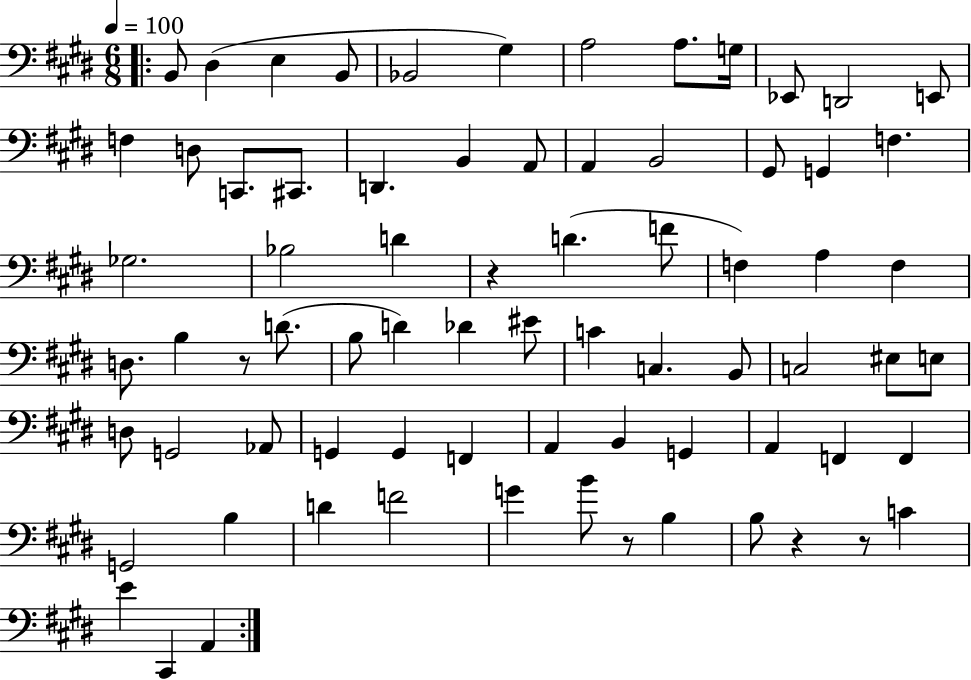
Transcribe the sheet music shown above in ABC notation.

X:1
T:
M:6/8
L:1/8
Q:1/4=100
K:E clef=bass
|: B,, (D,2 E,2 B,, | _B,,4 G,2) | A,4 A,3/2 =G,/2 | _E,, =D,,4 =E,, |
=F,2 =D, =C,,3/2 ^C,,3/2 | =D,,3 B,,2 A,, | A,,2 B,,4 | G,, =G,,2 =F,3 |
_G,6 | _B,4 =D2 | z2 (=D3 =F | =F,2) A,2 =F,2 |
=D,3/2 B,2 z (=D3/2 | B, =D2) _D2 ^E | =C2 =C,3 B,, | =C,4 ^E, =E, |
=D, =G,,4 _A,, | =G,,2 =G,,2 =F,,2 | A,,2 B,,2 =G,,2 | A,,2 =F,,2 =F,,2 |
=G,,4 B,2 | =D2 =F4 | =G2 B z B,2 | B, z2 z =C2 |
E2 C,,2 A,,2 :|